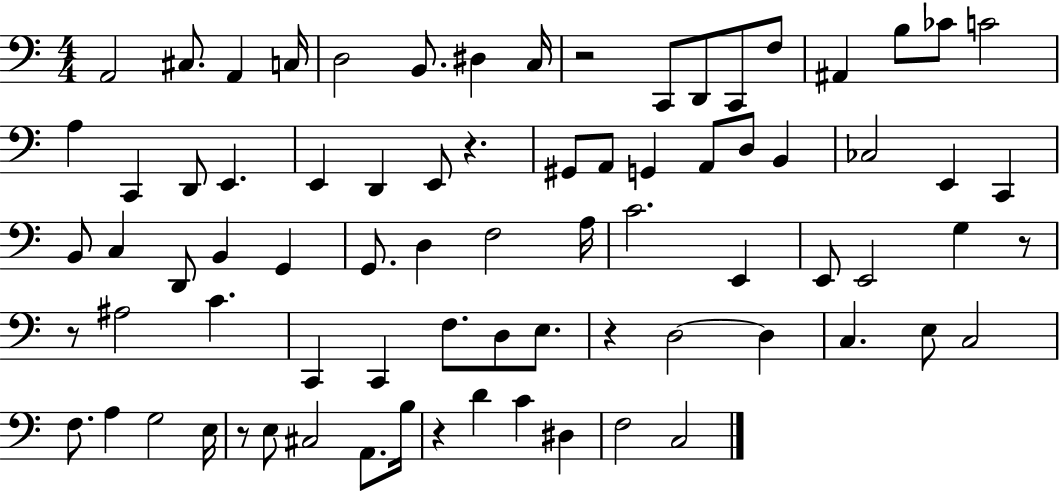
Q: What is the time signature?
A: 4/4